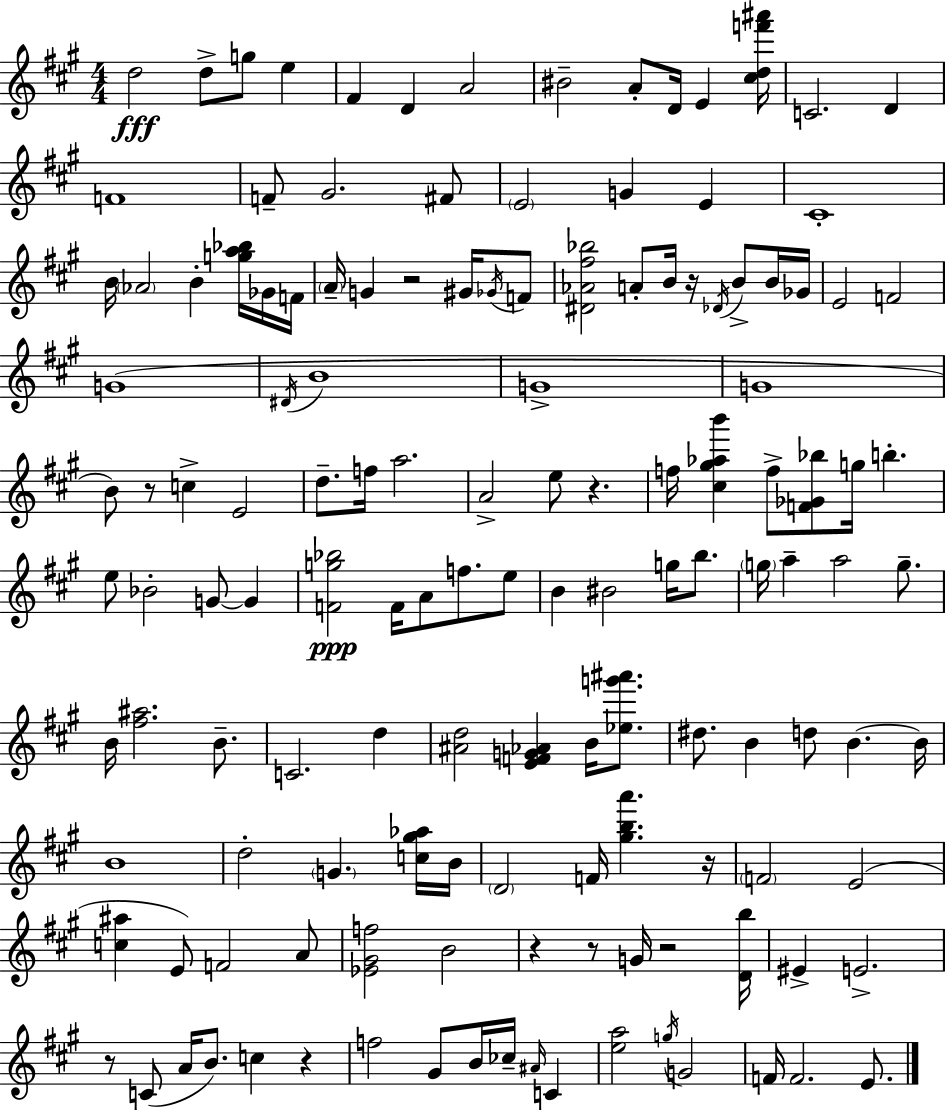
{
  \clef treble
  \numericTimeSignature
  \time 4/4
  \key a \major
  d''2\fff d''8-> g''8 e''4 | fis'4 d'4 a'2 | bis'2-- a'8-. d'16 e'4 <cis'' d'' f''' ais'''>16 | c'2. d'4 | \break f'1 | f'8-- gis'2. fis'8 | \parenthesize e'2 g'4 e'4 | cis'1-. | \break b'16 \parenthesize aes'2 b'4-. <g'' a'' bes''>16 ges'16 f'16 | \parenthesize a'16-- g'4 r2 gis'16 \acciaccatura { ges'16 } f'8 | <dis' aes' fis'' bes''>2 a'8-. b'16 r16 \acciaccatura { des'16 } b'8-> b'16 ges'16 | e'2 f'2 | \break g'1( | \acciaccatura { dis'16 } b'1 | g'1-> | g'1 | \break b'8) r8 c''4-> e'2 | d''8.-- f''16 a''2. | a'2-> e''8 r4. | f''16 <cis'' gis'' aes'' b'''>4 f''8-> <f' ges' bes''>8 g''16 b''4.-. | \break e''8 bes'2-. g'8~ g'4 | <f' g'' bes''>2\ppp f'16 a'8 f''8. e''8 | b'4 bis'2 g''16 b''8. | \parenthesize g''16 a''4-- a''2 g''8.-- | \break b'16 <fis'' ais''>2. b'8.-- | c'2. d''4 | <ais' d''>2 <e' f' g' aes'>4 b'16 <ees'' g''' ais'''>8. | dis''8. b'4 d''8 b'4.~ b'16 | \break b'1 | d''2-. \parenthesize g'4. <c'' gis'' aes''>16 b'16 | \parenthesize d'2 f'16 <gis'' b'' a'''>4. r16 | \parenthesize f'2 e'2( | \break <c'' ais''>4 e'8) f'2 a'8 | <ees' gis' f''>2 b'2 | r4 r8 g'16 r2 <d' b''>16 | eis'4-> e'2.-> | \break r8 c'8( a'16 b'8.) c''4 r4 | f''2 gis'8 b'16 ces''16-- \grace { ais'16 } c'4 | <e'' a''>2 \acciaccatura { g''16 } g'2 | f'16 f'2. e'8. | \break \bar "|."
}